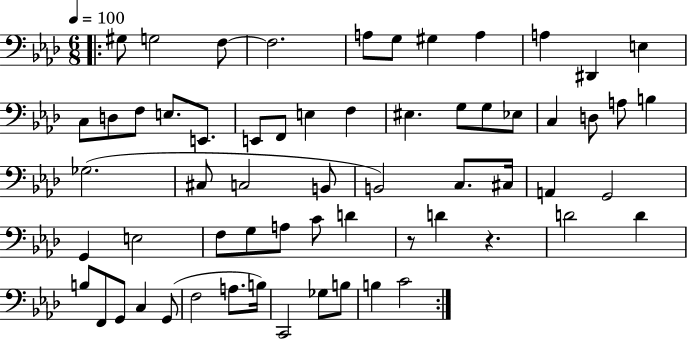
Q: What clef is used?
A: bass